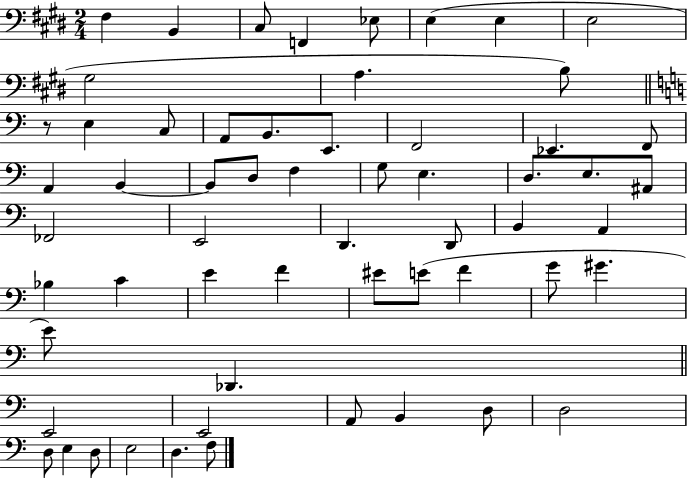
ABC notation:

X:1
T:
M:2/4
L:1/8
K:E clef=bass
F,2 B,,2 | C, =F,,2 _E, | (E,2 E,2 | E,4 |
G,4 | A,3 B,) ||
K:C clef=bass
z E,2 C, | A,, B,,3/2 E,,3/2 | F,,4 | _E,,3 F,, |
A,,2 B,,2- | B,, D, F,2 | G, E,3 | D,3/2 E,3/2 ^A,, |
_F,,4 | E,,4 | D,,3 D,, | B,,2 A,,2 |
_B,2 C2 | E2 F2 | ^E (=E F2 | G ^G3 |
E) _D,,3 ||
K:Am clef=bass
E,,4 | E,,4 | A,, B,,2 D, | D,4 |
D, E,2 D, | E,4 | D,3 F, |]